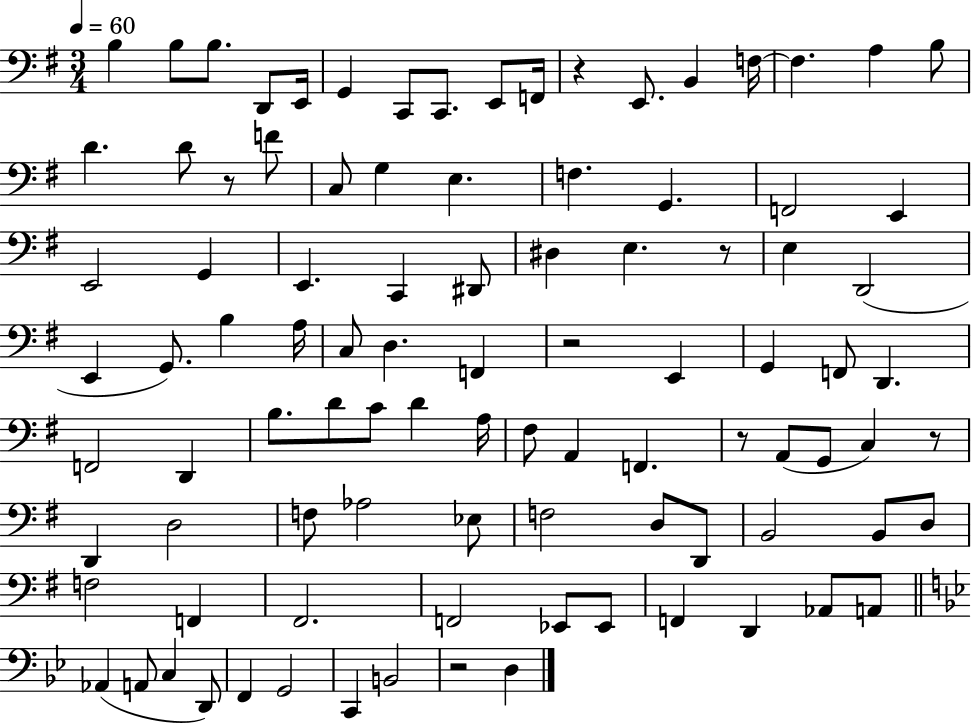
B3/q B3/e B3/e. D2/e E2/s G2/q C2/e C2/e. E2/e F2/s R/q E2/e. B2/q F3/s F3/q. A3/q B3/e D4/q. D4/e R/e F4/e C3/e G3/q E3/q. F3/q. G2/q. F2/h E2/q E2/h G2/q E2/q. C2/q D#2/e D#3/q E3/q. R/e E3/q D2/h E2/q G2/e. B3/q A3/s C3/e D3/q. F2/q R/h E2/q G2/q F2/e D2/q. F2/h D2/q B3/e. D4/e C4/e D4/q A3/s F#3/e A2/q F2/q. R/e A2/e G2/e C3/q R/e D2/q D3/h F3/e Ab3/h Eb3/e F3/h D3/e D2/e B2/h B2/e D3/e F3/h F2/q F#2/h. F2/h Eb2/e Eb2/e F2/q D2/q Ab2/e A2/e Ab2/q A2/e C3/q D2/e F2/q G2/h C2/q B2/h R/h D3/q